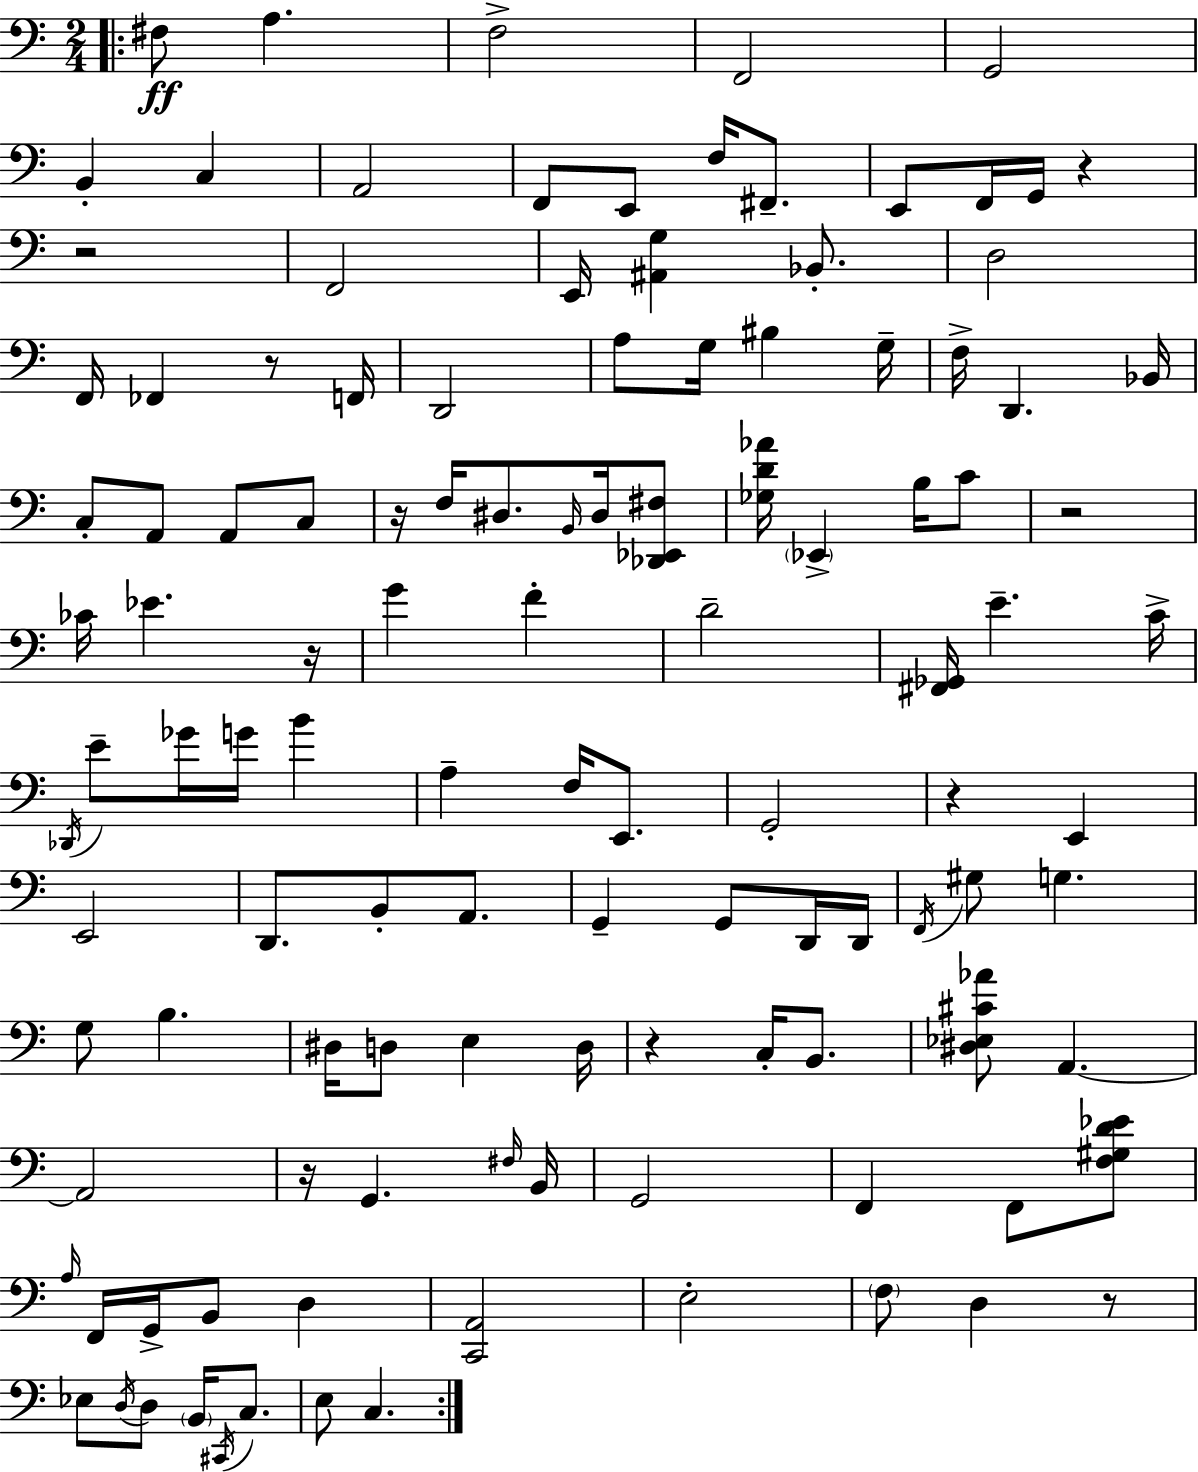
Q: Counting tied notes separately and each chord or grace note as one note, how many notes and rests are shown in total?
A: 118